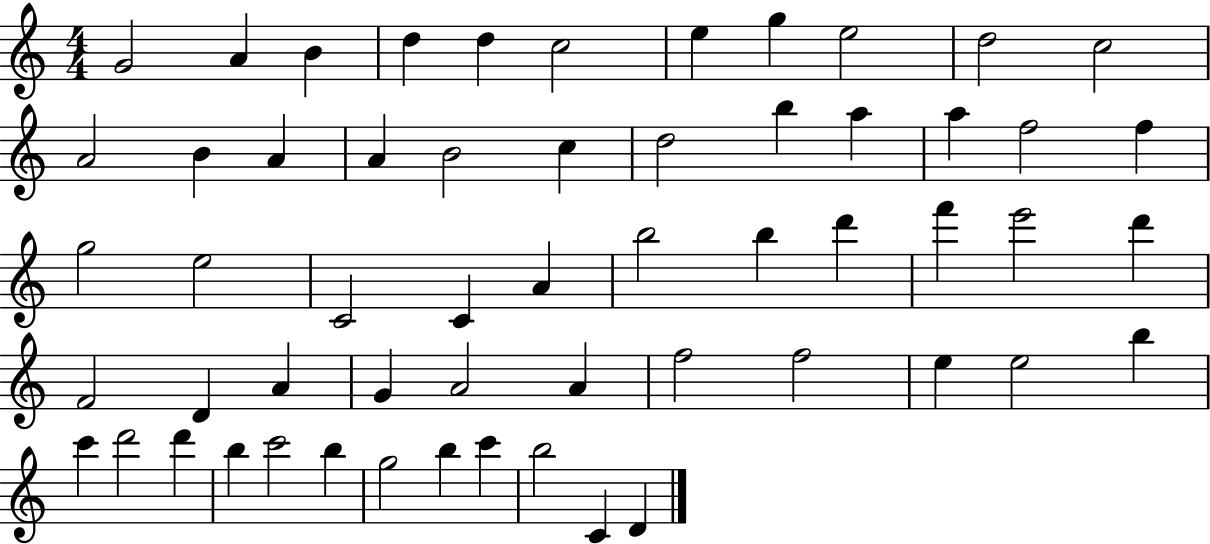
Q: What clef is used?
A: treble